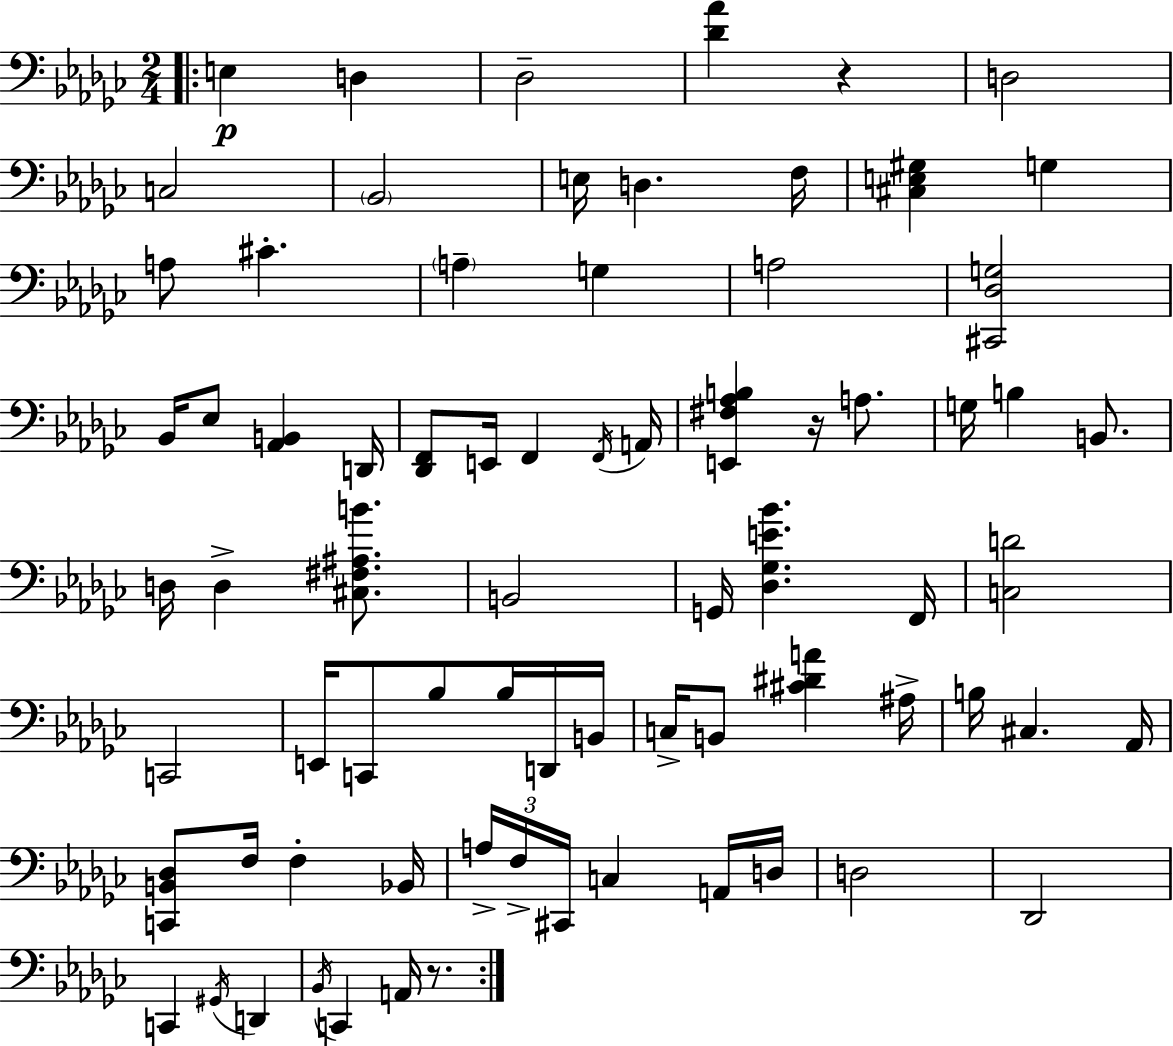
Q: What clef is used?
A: bass